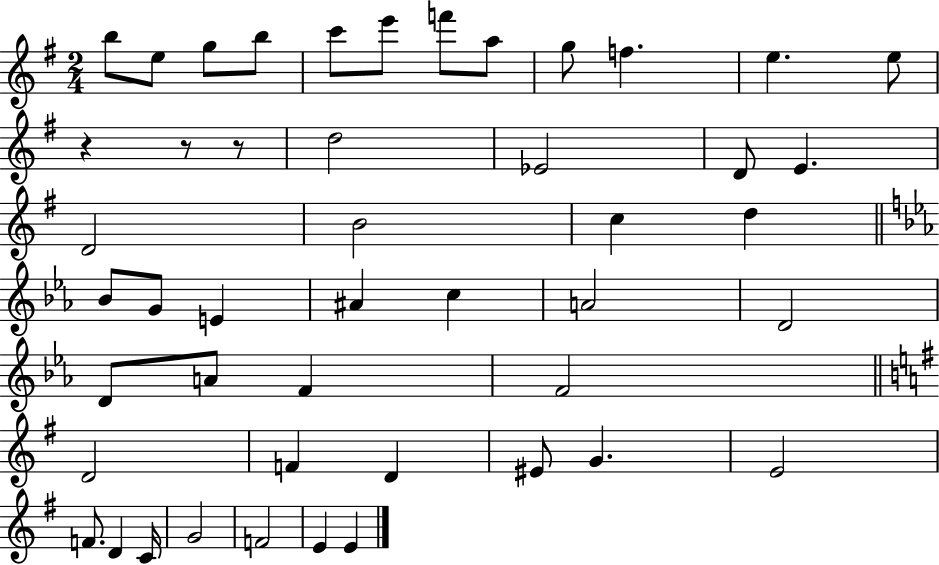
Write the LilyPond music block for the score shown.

{
  \clef treble
  \numericTimeSignature
  \time 2/4
  \key g \major
  b''8 e''8 g''8 b''8 | c'''8 e'''8 f'''8 a''8 | g''8 f''4. | e''4. e''8 | \break r4 r8 r8 | d''2 | ees'2 | d'8 e'4. | \break d'2 | b'2 | c''4 d''4 | \bar "||" \break \key c \minor bes'8 g'8 e'4 | ais'4 c''4 | a'2 | d'2 | \break d'8 a'8 f'4 | f'2 | \bar "||" \break \key e \minor d'2 | f'4 d'4 | eis'8 g'4. | e'2 | \break f'8. d'4 c'16 | g'2 | f'2 | e'4 e'4 | \break \bar "|."
}